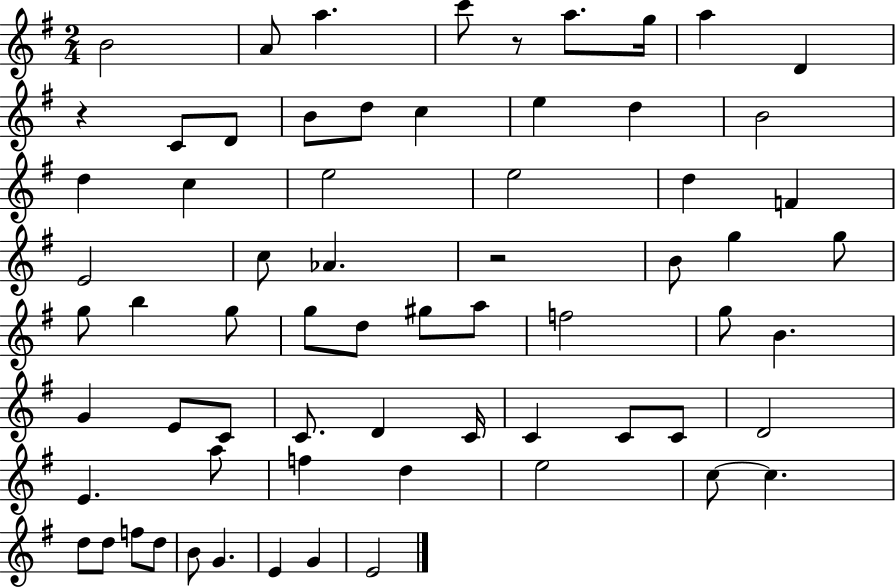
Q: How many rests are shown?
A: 3